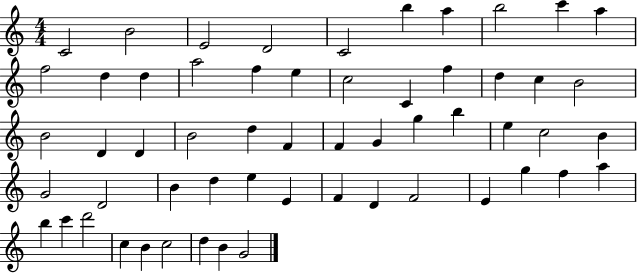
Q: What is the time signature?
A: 4/4